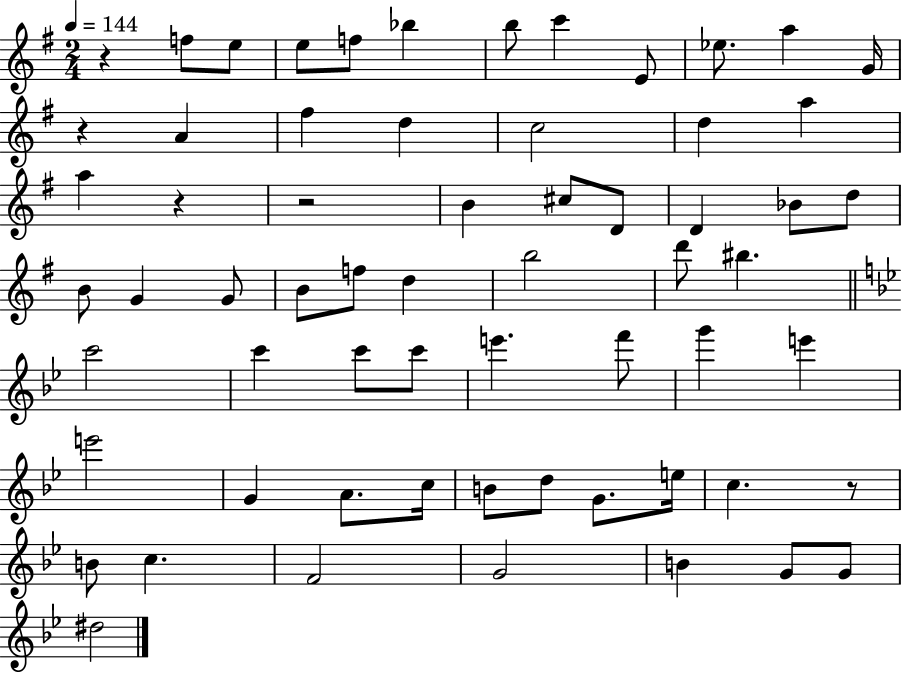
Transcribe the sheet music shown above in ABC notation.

X:1
T:
M:2/4
L:1/8
Q:1/4=144
K:G
z2 =f e | e =f _b2 | b c'2 E | _e3/2 a2 G/2 |
z2 A2 | f2 d2 | c4 | d2 a2 |
a2 z2 | z4 | B2 ^c D | D2 _B d |
B G2 G | B =f d2 | b4 | d' ^b3 ||
K:Gm
c'4 | c'2 c' c' | =e'3 f' | g'2 =e'2 |
=e'4 | G2 A3/2 c/2 | =B d G3/2 =e/2 | c3 z |
=B c3 | F4 | G4 | =B2 G G |
^d4 |]